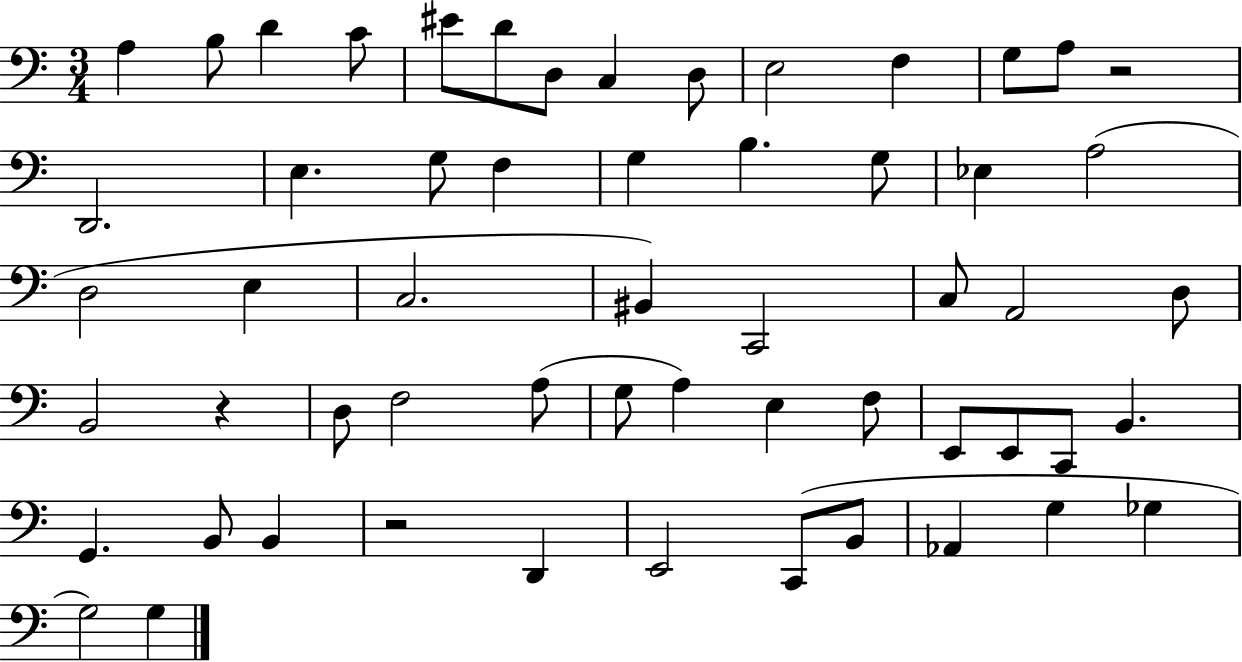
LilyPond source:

{
  \clef bass
  \numericTimeSignature
  \time 3/4
  \key c \major
  a4 b8 d'4 c'8 | eis'8 d'8 d8 c4 d8 | e2 f4 | g8 a8 r2 | \break d,2. | e4. g8 f4 | g4 b4. g8 | ees4 a2( | \break d2 e4 | c2. | bis,4) c,2 | c8 a,2 d8 | \break b,2 r4 | d8 f2 a8( | g8 a4) e4 f8 | e,8 e,8 c,8 b,4. | \break g,4. b,8 b,4 | r2 d,4 | e,2 c,8( b,8 | aes,4 g4 ges4 | \break g2) g4 | \bar "|."
}